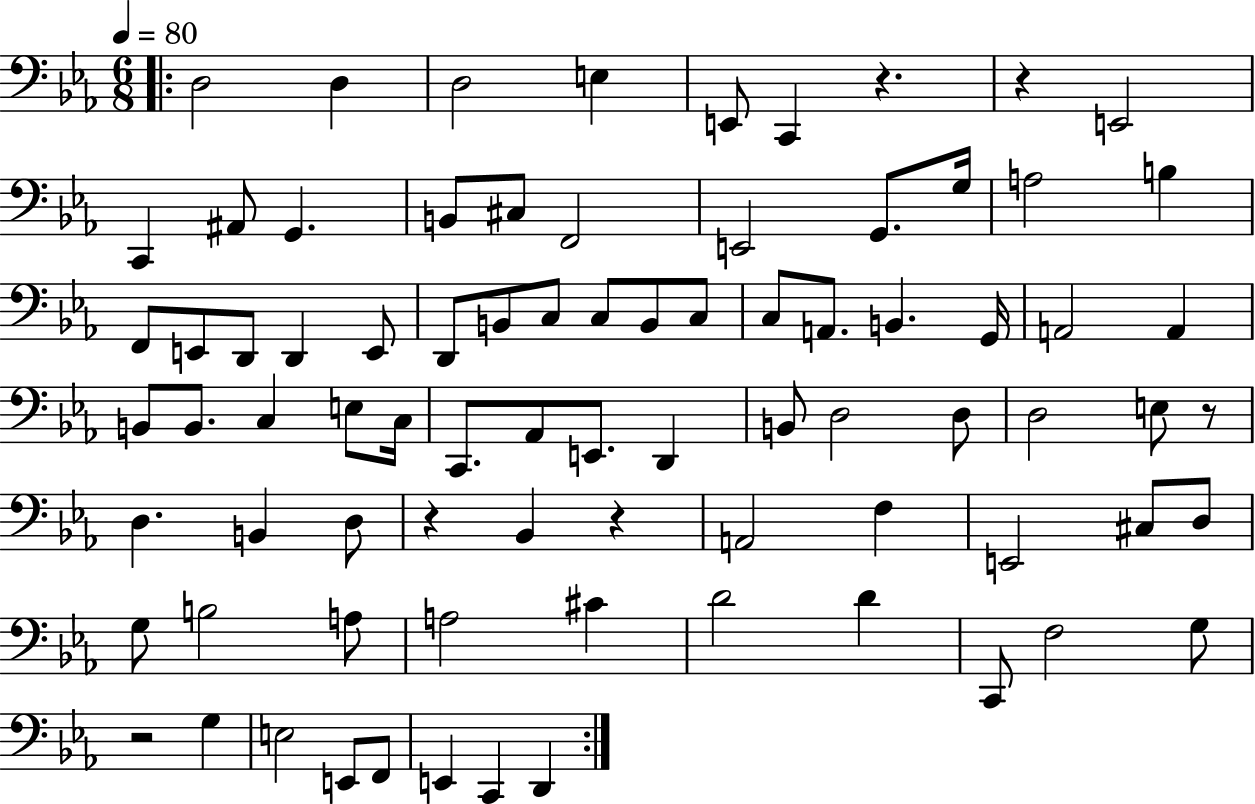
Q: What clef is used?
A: bass